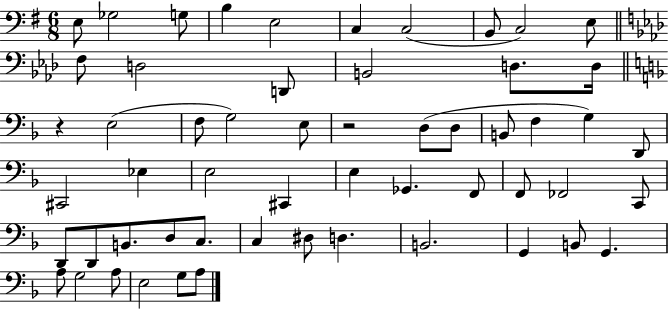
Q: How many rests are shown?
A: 2